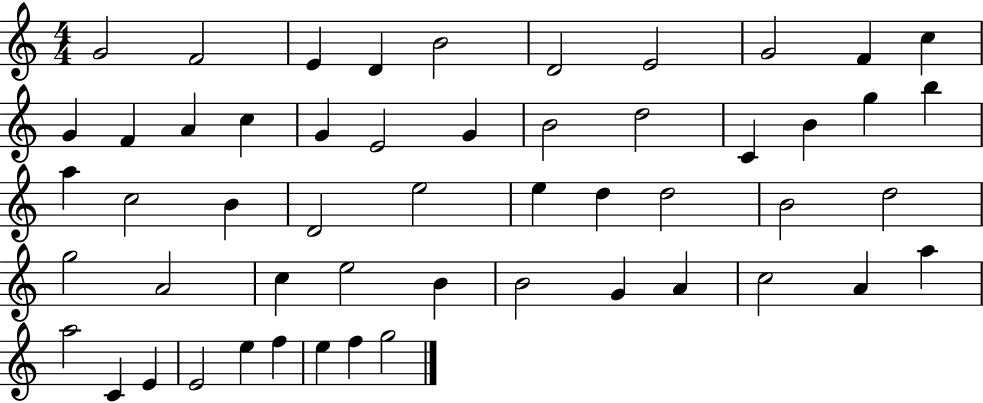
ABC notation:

X:1
T:
M:4/4
L:1/8
K:C
G4 F4 | E2 D2 B4 | D4 E4 | G4 F2 c2 |
G2 F2 A2 c2 | G2 E4 G2 | B4 d4 | C2 B2 g2 b2 |
a2 c4 B2 | D4 e4 | e2 d2 d4 | B4 d4 |
g4 A4 | c2 e4 B2 | B4 G2 A2 | c4 A2 a2 |
a4 C2 E2 | E4 e2 f2 | e2 f2 g4 |]